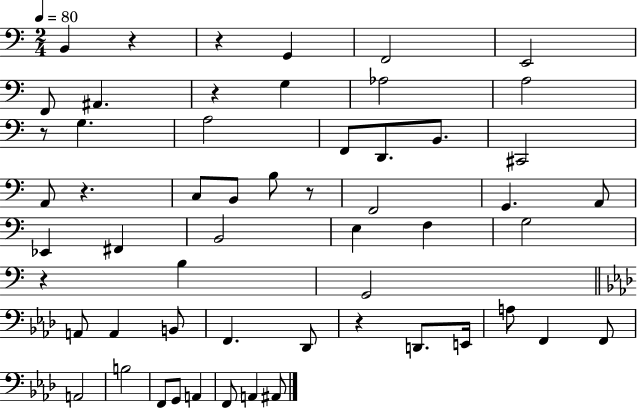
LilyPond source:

{
  \clef bass
  \numericTimeSignature
  \time 2/4
  \key c \major
  \tempo 4 = 80
  b,4 r4 | r4 g,4 | f,2 | e,2 | \break f,8 ais,4. | r4 g4 | aes2 | a2 | \break r8 g4. | a2 | f,8 d,8. b,8. | cis,2 | \break a,8 r4. | c8 b,8 b8 r8 | f,2 | g,4. a,8 | \break ees,4 fis,4 | b,2 | e4 f4 | g2 | \break r4 b4 | g,2 | \bar "||" \break \key aes \major a,8 a,4 b,8 | f,4. des,8 | r4 d,8. e,16 | a8 f,4 f,8 | \break a,2 | b2 | f,8 g,8 a,4 | f,8 a,4 ais,8 | \break \bar "|."
}